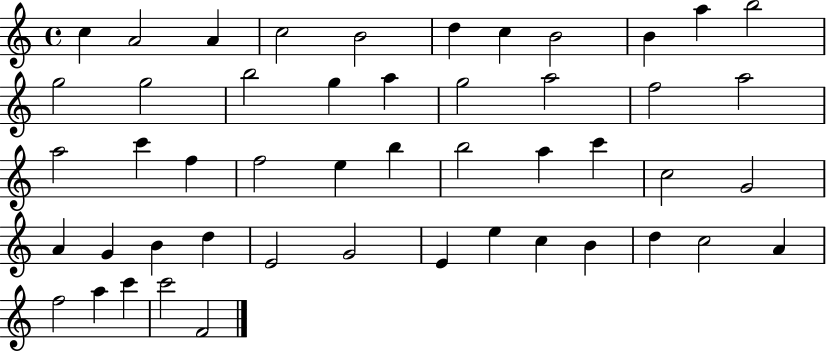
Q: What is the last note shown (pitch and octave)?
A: F4